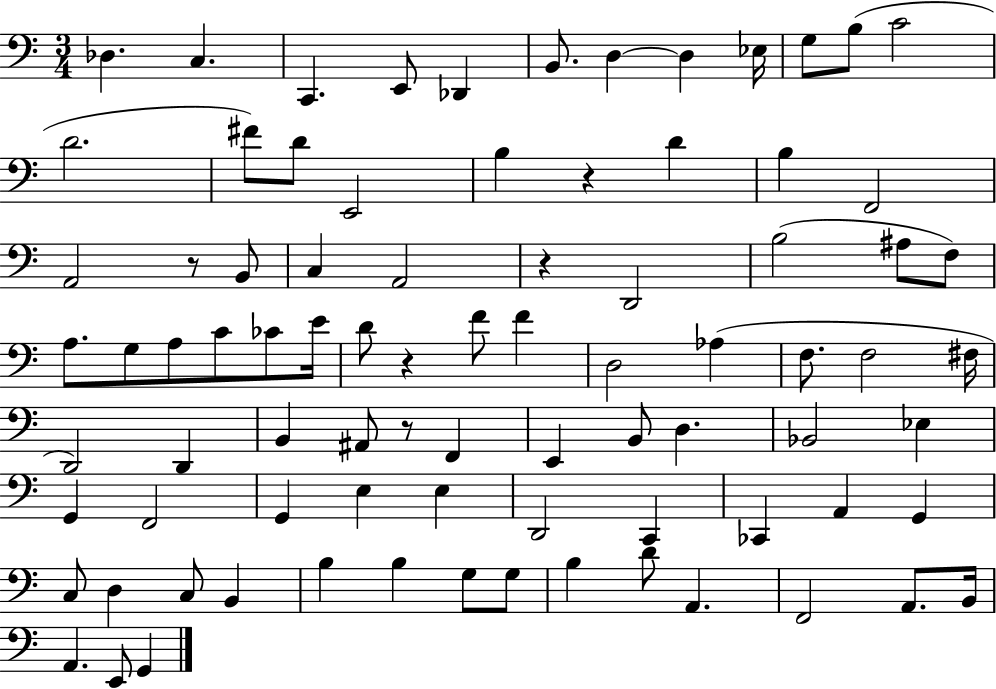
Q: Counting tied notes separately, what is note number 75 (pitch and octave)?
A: A2